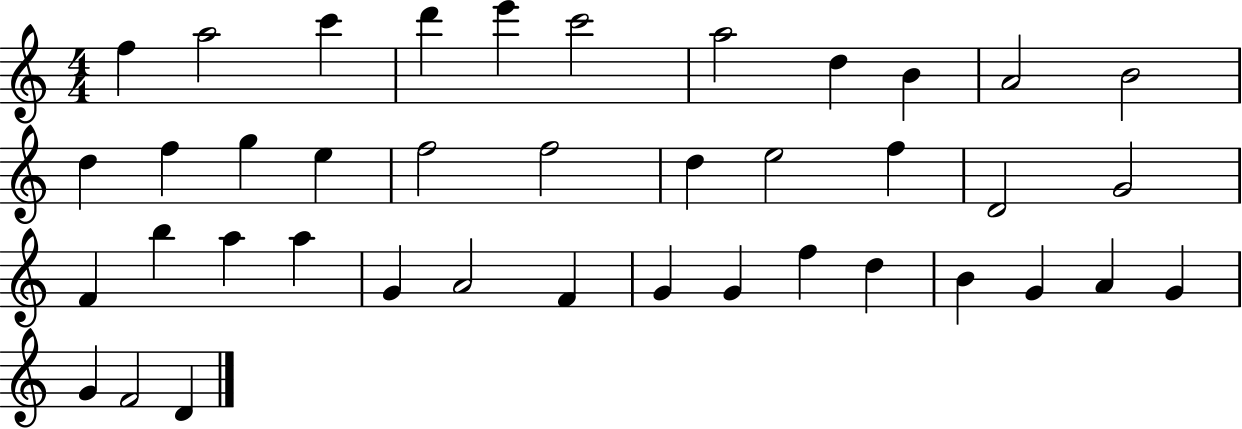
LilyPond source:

{
  \clef treble
  \numericTimeSignature
  \time 4/4
  \key c \major
  f''4 a''2 c'''4 | d'''4 e'''4 c'''2 | a''2 d''4 b'4 | a'2 b'2 | \break d''4 f''4 g''4 e''4 | f''2 f''2 | d''4 e''2 f''4 | d'2 g'2 | \break f'4 b''4 a''4 a''4 | g'4 a'2 f'4 | g'4 g'4 f''4 d''4 | b'4 g'4 a'4 g'4 | \break g'4 f'2 d'4 | \bar "|."
}